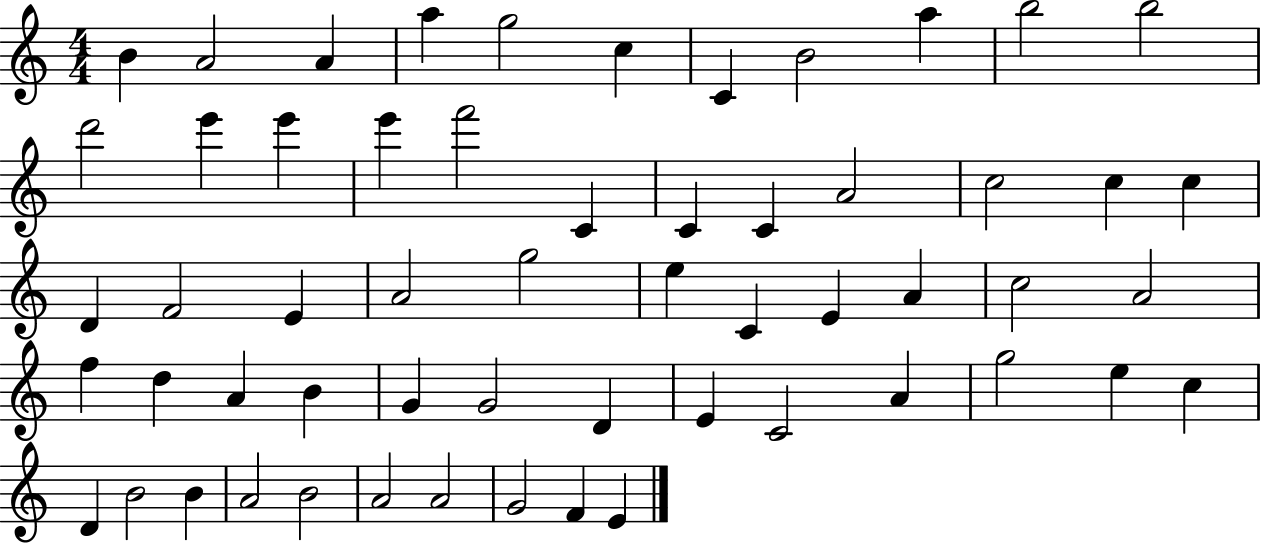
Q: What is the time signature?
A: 4/4